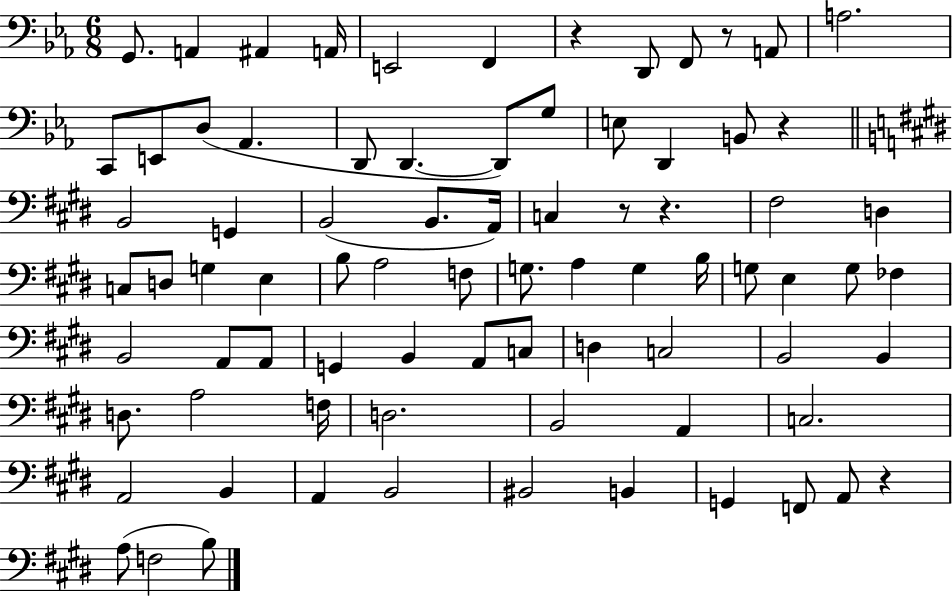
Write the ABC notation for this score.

X:1
T:
M:6/8
L:1/8
K:Eb clef=bass
G,,3/2 =A,,2 ^A,,2 =A,,/2 | =E,,4 F,,2 | z2 D,, F,, z =A,, | =A,6 |
C,, =E,, (D, A,,3 | D,, D,,3- D,,) G, | =E, D,,2 =B,, z2 ||
K:E clef=bass
B,,4 =G,,2 | (B,,4 B,,3/2 A,,/2) | =C,2 z z3 | F,4 =D,2 |
=C, =D, =G,2 E,2 | B, A,4 =F, | =G,3/2 A,2 =G,2 B,/2 | =G, E,2 =G, _F,2 |
B,,4 A,, A,, | =G,,2 B,,2 A,, =C, | =D,2 =C,4 | B,,4 B,,2 |
=D,3/2 A,4 =F,/2 | =D,6 | B,,4 A,,2 | =C,6 |
A,,4 B,,2 | A,,2 B,,4 | ^B,,4 =B,,2 | =G,,2 =F,, A,, z2 |
(A, =F,4 B,) |]